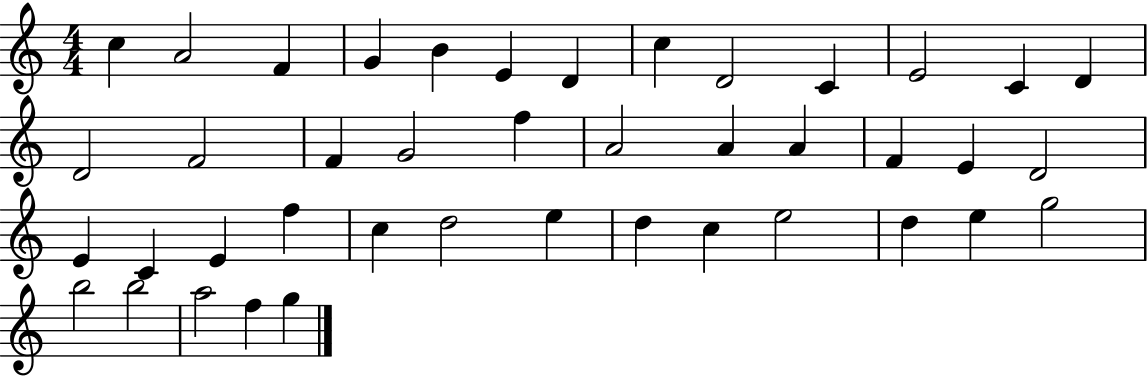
X:1
T:
M:4/4
L:1/8
K:C
c2 A4 F2 | G2 B2 E2 D2 | c2 D4 C2 | E4 C2 D2 |
D4 F4 | F2 G4 f2 | A4 A2 A2 | F2 E2 D4 |
E2 C2 E2 f2 | c2 d4 e2 | d2 c2 e4 | d2 e2 g4 |
b4 b4 | a4 f2 g2 |]